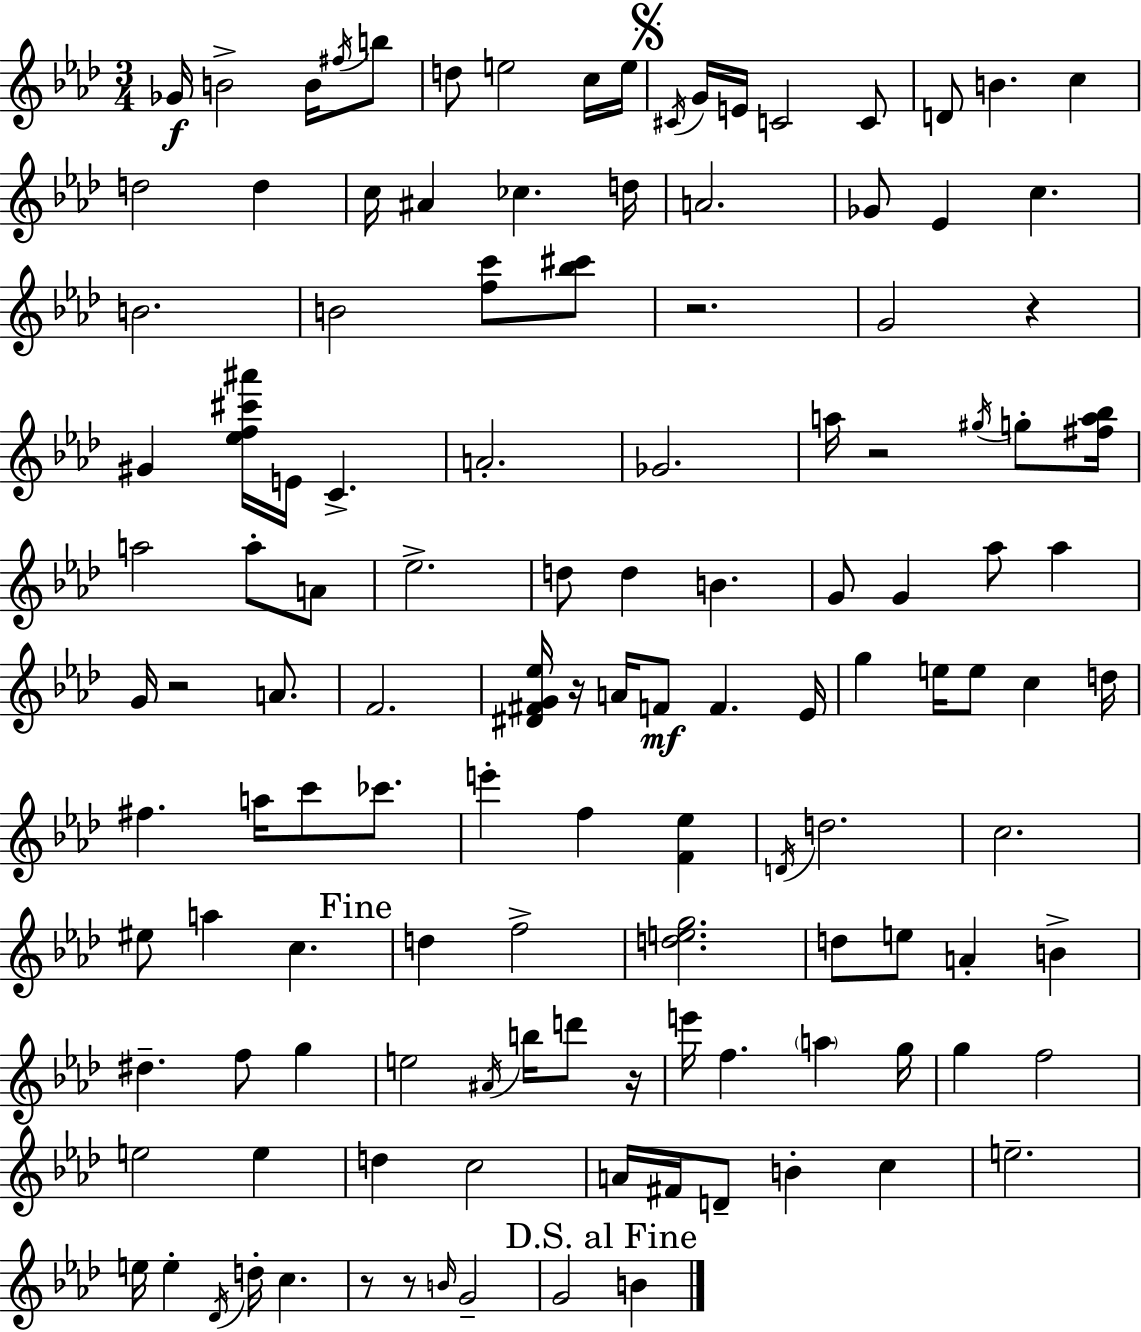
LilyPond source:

{
  \clef treble
  \numericTimeSignature
  \time 3/4
  \key aes \major
  ges'16\f b'2-> b'16 \acciaccatura { fis''16 } b''8 | d''8 e''2 c''16 e''16 | \mark \markup { \musicglyph "scripts.segno" } \acciaccatura { cis'16 } g'16 e'16 c'2 c'8 | d'8 b'4. c''4 | \break d''2 d''4 | c''16 ais'4 ces''4. d''16 | a'2. | ges'8 ees'4 c''4. | \break b'2. | b'2 <f'' c'''>8 <bes'' cis'''>8 | r2. | g'2 r4 | \break gis'4 <ees'' f'' cis''' ais'''>16 e'16 c'4.-> | a'2.-. | ges'2. | a''16 r2 \acciaccatura { gis''16 } g''8-. <fis'' a'' bes''>16 | \break a''2 a''8-. a'8 | ees''2.-> | d''8 d''4 b'4. | g'8 g'4 aes''8 aes''4 | \break g'16 r2 a'8. | f'2. | <dis' fis' g' ees''>16 r16 a'16 f'8\mf f'4. ees'16 | g''4 e''16 e''8 c''4 d''16 | \break fis''4. a''16 c'''8 ces'''8. | e'''4-. f''4 <f' ees''>4 | \acciaccatura { d'16 } d''2. | c''2. | \break eis''8 a''4 c''4. | \once \override Score.RehearsalMark.break-visibility = #begin-of-line-invisible \once \override Score.RehearsalMark.self-alignment-X = #RIGHT \mark "Fine" d''4 f''2-> | <d'' e'' g''>2. | d''8 e''8 a'4-. b'4-> | \break dis''4.-- f''8 g''4 | e''2 \acciaccatura { ais'16 } b''16 d'''8 r16 | e'''16 f''4. \parenthesize a''4 g''16 | g''4 f''2 | \break e''2 e''4 | d''4 c''2 | a'16 fis'16 d'8-- b'4-. c''4 | e''2.-- | \break e''16 e''4-. \acciaccatura { des'16 } d''16-. c''4. | r8 r8 \grace { b'16 } g'2-- | g'2 b'4 | \once \override Score.RehearsalMark.break-visibility = #begin-of-line-invisible \once \override Score.RehearsalMark.self-alignment-X = #RIGHT \mark "D.S. al Fine" \bar "|."
}